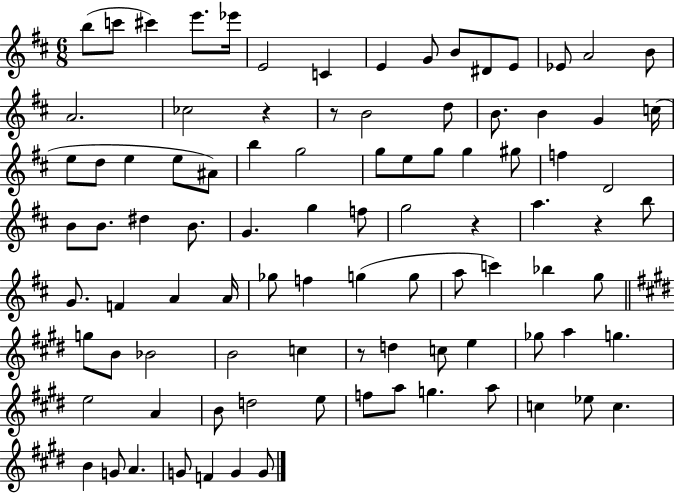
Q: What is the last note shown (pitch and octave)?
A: G4